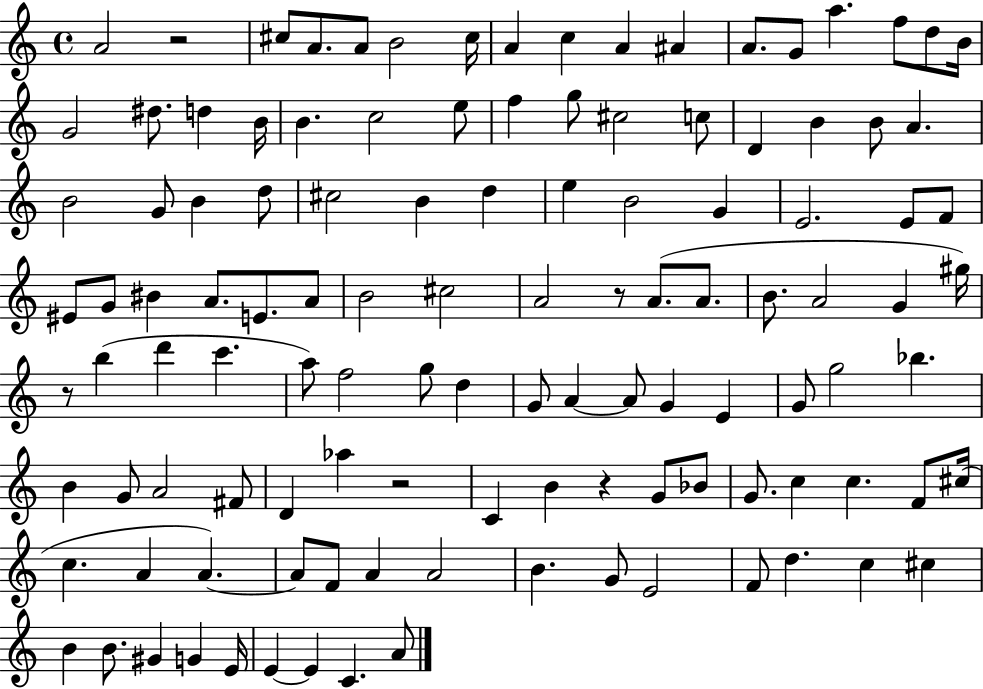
{
  \clef treble
  \time 4/4
  \defaultTimeSignature
  \key c \major
  a'2 r2 | cis''8 a'8. a'8 b'2 cis''16 | a'4 c''4 a'4 ais'4 | a'8. g'8 a''4. f''8 d''8 b'16 | \break g'2 dis''8. d''4 b'16 | b'4. c''2 e''8 | f''4 g''8 cis''2 c''8 | d'4 b'4 b'8 a'4. | \break b'2 g'8 b'4 d''8 | cis''2 b'4 d''4 | e''4 b'2 g'4 | e'2. e'8 f'8 | \break eis'8 g'8 bis'4 a'8. e'8. a'8 | b'2 cis''2 | a'2 r8 a'8.( a'8. | b'8. a'2 g'4 gis''16) | \break r8 b''4( d'''4 c'''4. | a''8) f''2 g''8 d''4 | g'8 a'4~ a'8 g'4 e'4 | g'8 g''2 bes''4. | \break b'4 g'8 a'2 fis'8 | d'4 aes''4 r2 | c'4 b'4 r4 g'8 bes'8 | g'8. c''4 c''4. f'8 cis''16( | \break c''4. a'4 a'4.~) | a'8 f'8 a'4 a'2 | b'4. g'8 e'2 | f'8 d''4. c''4 cis''4 | \break b'4 b'8. gis'4 g'4 e'16 | e'4~ e'4 c'4. a'8 | \bar "|."
}